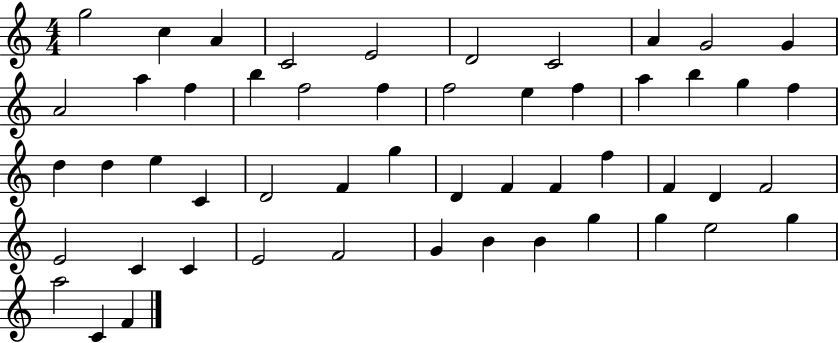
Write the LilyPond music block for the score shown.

{
  \clef treble
  \numericTimeSignature
  \time 4/4
  \key c \major
  g''2 c''4 a'4 | c'2 e'2 | d'2 c'2 | a'4 g'2 g'4 | \break a'2 a''4 f''4 | b''4 f''2 f''4 | f''2 e''4 f''4 | a''4 b''4 g''4 f''4 | \break d''4 d''4 e''4 c'4 | d'2 f'4 g''4 | d'4 f'4 f'4 f''4 | f'4 d'4 f'2 | \break e'2 c'4 c'4 | e'2 f'2 | g'4 b'4 b'4 g''4 | g''4 e''2 g''4 | \break a''2 c'4 f'4 | \bar "|."
}